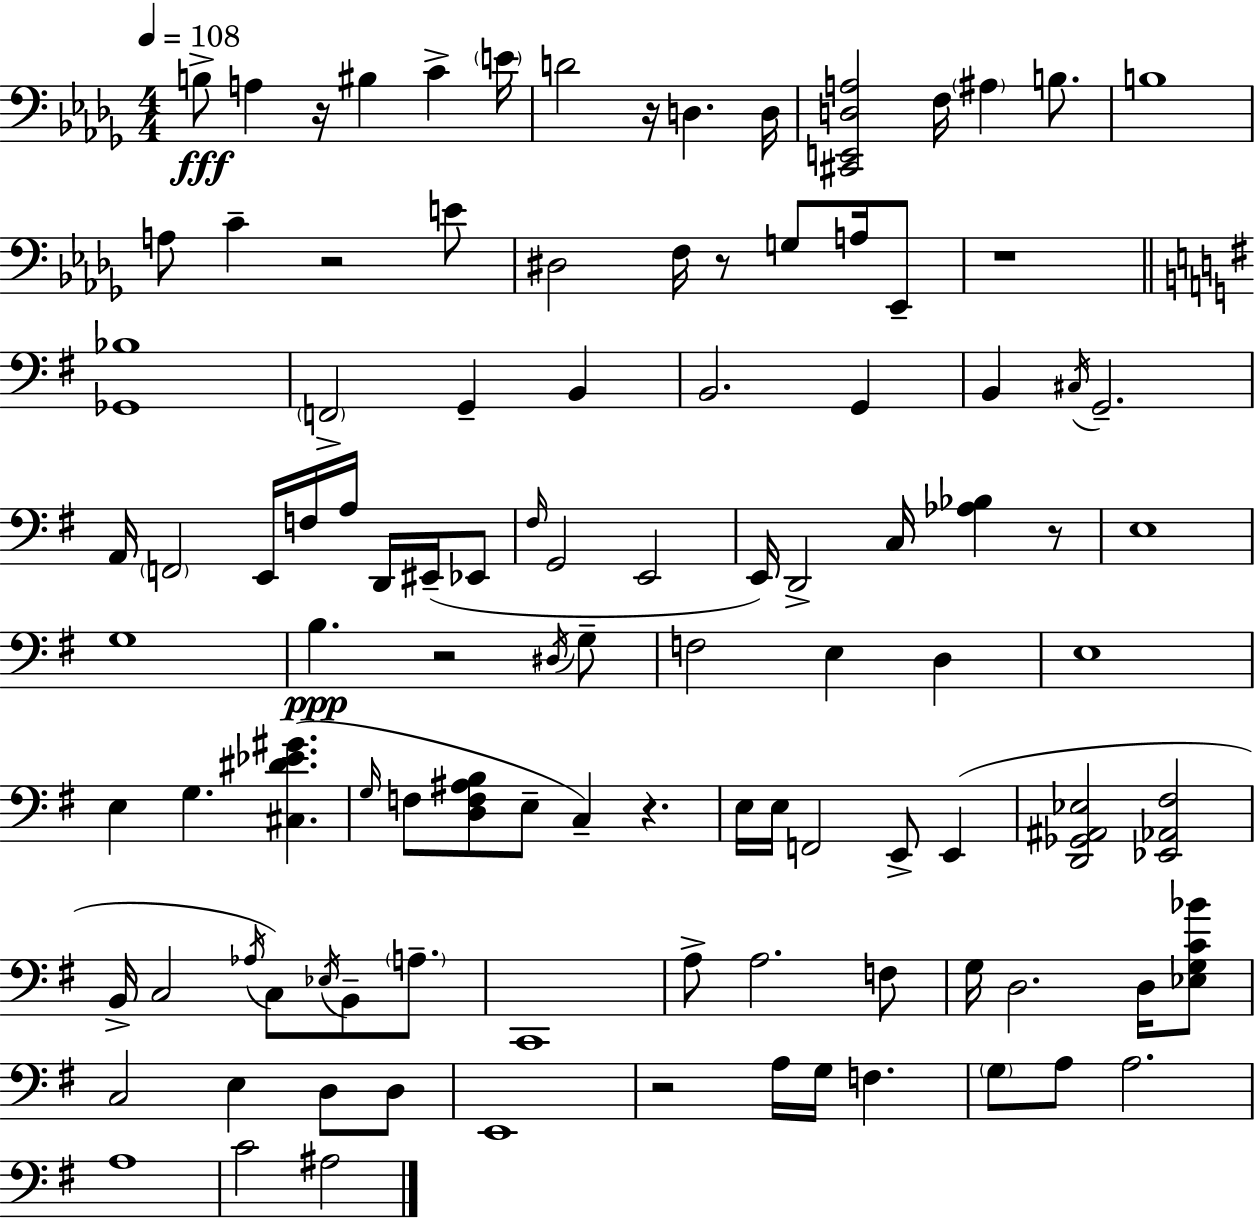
X:1
T:
M:4/4
L:1/8
Q:1/4=108
K:Bbm clef=bass
!fff!!accent!=B, =A,2 z/2 ^B,2 !accent!C2 =E/2 | =D4 z/2 =D,3 =D,/2 | [^C,,=E,,=D,=A,]4 F,/2 ^A,2 =B,3/2 | =B,8 |
=A, !tenuto!C2 z4 =E | ^D,4 F,/2 z =G, =A,/2 !tenuto!E,, | z8 ||
K:Em clef=bass
[_G,,_B,]8 | !accent!=F,,4 !tenuto!G,,2 B,,2 | B,,6 G,,2 | B,,2 {/^C,/2} !tenuto!G,,6 |
A,,/2 =F,,4 E,,/2 =F,/2 A,/2 D,,/2 (!tenuto!^E,,/2 _E,, | {F,/2} G,,4 E,,4 | E,,/2) !accent!D,,4 C,/2 [_A,_B,]2 z | E,8 |
G,8 | !ppp!B,3 z4 {/^D,/2} !tenuto!G, | =F,4 E,2 D,2 | E,8 |
E,2 G,3 ([^C,^D_E^G]3 | {G,/2} =F, [D,=F,^A,B,] !tenuto!E, !tenuto!C,2) z3 | E,/2 E,/2 =F,,4 !accent!E,, (E,,2 | [D,,_G,,^A,,_E,]4 [_E,,_A,,F,]4 |
!accent!B,,/2 C,4 {/_A,/2} C,) {/_E,/2} !tenuto!B,, !tenuto!=A,3/2 | C,,8 | !accent!A, A,6 =F, | G,/2 D,6 D,/2 [_E,G,C_B] |
C,4 E,2 D, D, | E,,8 | z4 A,/2 G,/2 =F,3 | G, A, A,6 |
A,8 | C4 ^A,4 |]